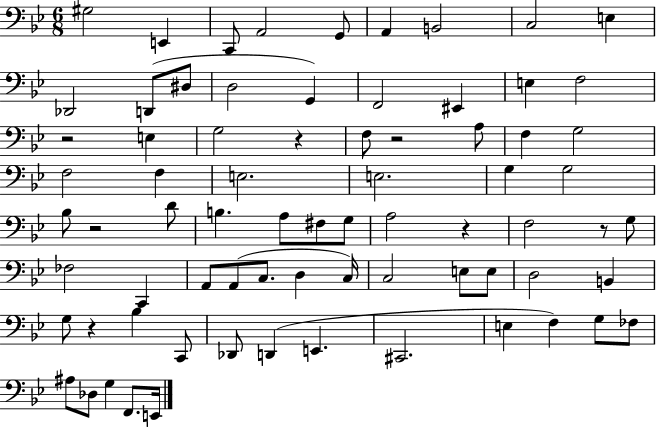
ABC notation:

X:1
T:
M:6/8
L:1/8
K:Bb clef=bass
^G,4 =E,,2 | C,, A,,4 G,, | A,,2 =B,,4 | C,4 =E,2 |
_D,,4 (=D,, ^D, | D,4 G,,2) | F,,4 ^E,,2 | =E,2 F,4 |
z4 =E,2 | G,4 z2 | F, z4 A, | F,2 G,4 |
F,4 F,2 | =E,6 | =E,6 | G,2 G,4 |
B, z4 D | =B,3 A, ^F, G, | A,4 z2 | F,4 z G, |
_F,4 C,,2 | A,, (A,, C,3/2 D,2 C,/2) | C,4 =E, =E, | D,4 =B,,2 |
G, z2 B,2 C,, | _D,, (=D,,2 =E,,3 | ^C,,6 | =E,2 F,2) G, _F, |
^A, _D, G,2 F,,3/2 =E,,/2 |]